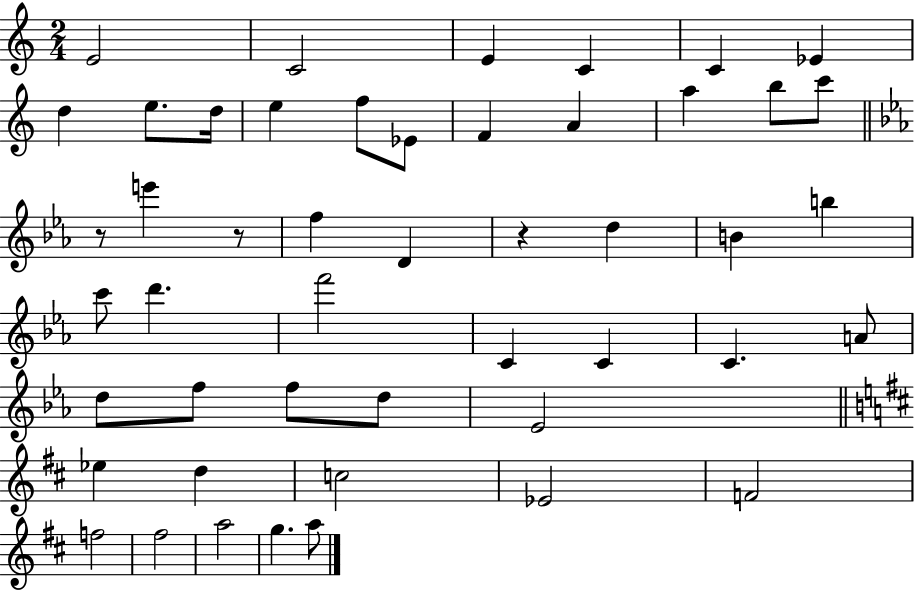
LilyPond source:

{
  \clef treble
  \numericTimeSignature
  \time 2/4
  \key c \major
  e'2 | c'2 | e'4 c'4 | c'4 ees'4 | \break d''4 e''8. d''16 | e''4 f''8 ees'8 | f'4 a'4 | a''4 b''8 c'''8 | \break \bar "||" \break \key c \minor r8 e'''4 r8 | f''4 d'4 | r4 d''4 | b'4 b''4 | \break c'''8 d'''4. | f'''2 | c'4 c'4 | c'4. a'8 | \break d''8 f''8 f''8 d''8 | ees'2 | \bar "||" \break \key d \major ees''4 d''4 | c''2 | ees'2 | f'2 | \break f''2 | fis''2 | a''2 | g''4. a''8 | \break \bar "|."
}